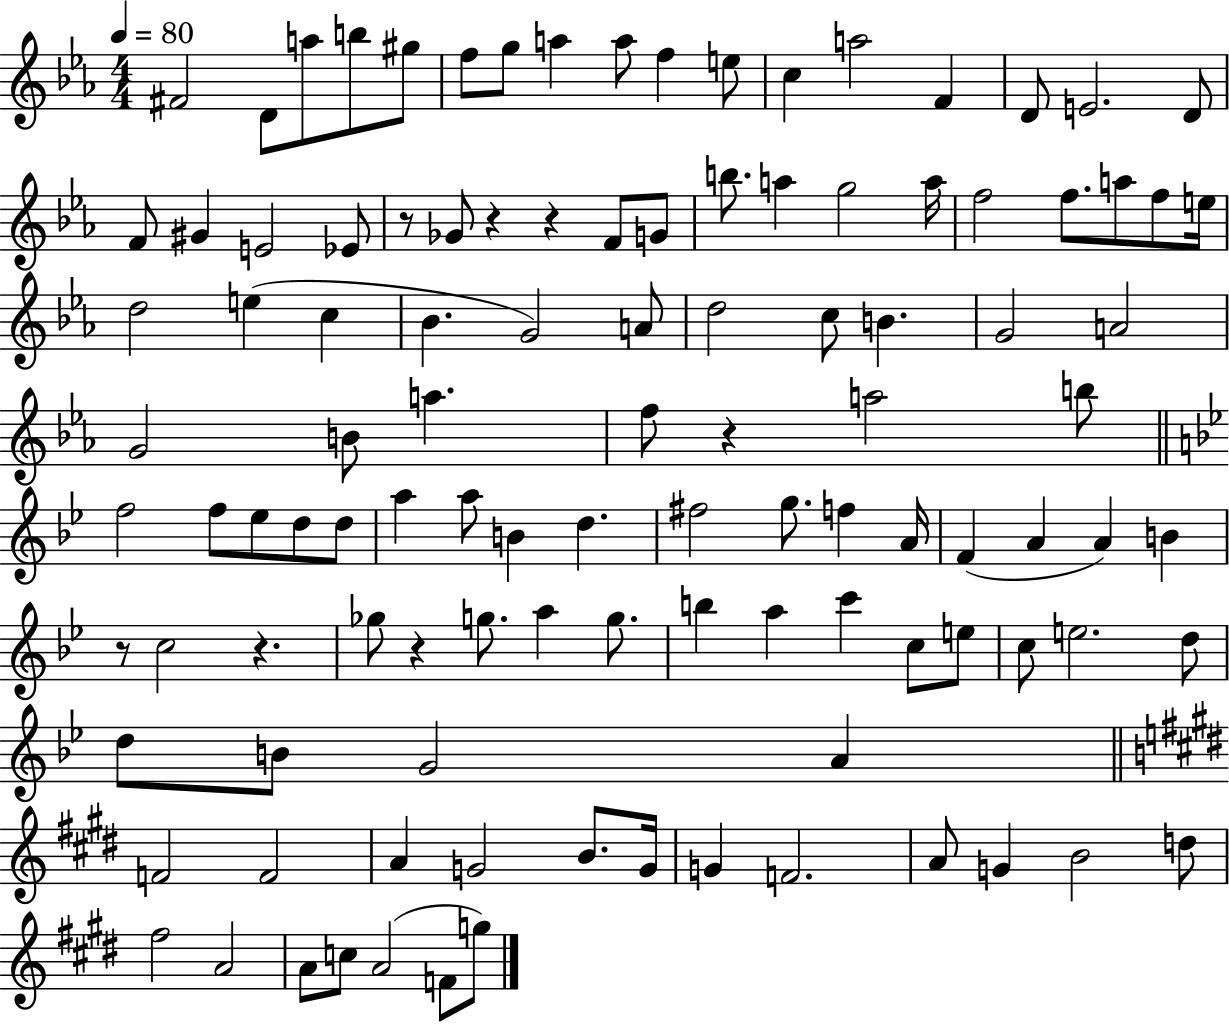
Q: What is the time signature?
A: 4/4